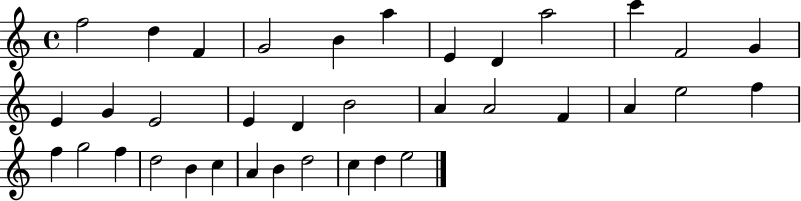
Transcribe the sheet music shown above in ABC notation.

X:1
T:
M:C
L:1/8
K:C
f4 d2 F2 | G4 B2 a2 | E2 D2 a4 | c'2 F4 G2 |
E2 G2 E4 | E2 D2 B4 | A2 A4 F2 | A2 e4 f2 |
f2 g4 f2 | d4 B2 c2 | A2 B2 d4 | c2 d2 e4 |]